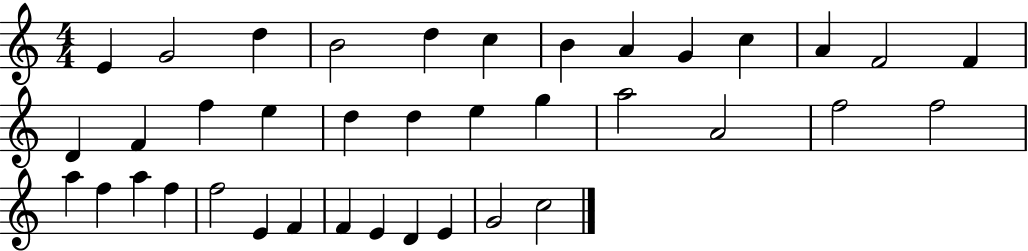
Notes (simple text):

E4/q G4/h D5/q B4/h D5/q C5/q B4/q A4/q G4/q C5/q A4/q F4/h F4/q D4/q F4/q F5/q E5/q D5/q D5/q E5/q G5/q A5/h A4/h F5/h F5/h A5/q F5/q A5/q F5/q F5/h E4/q F4/q F4/q E4/q D4/q E4/q G4/h C5/h